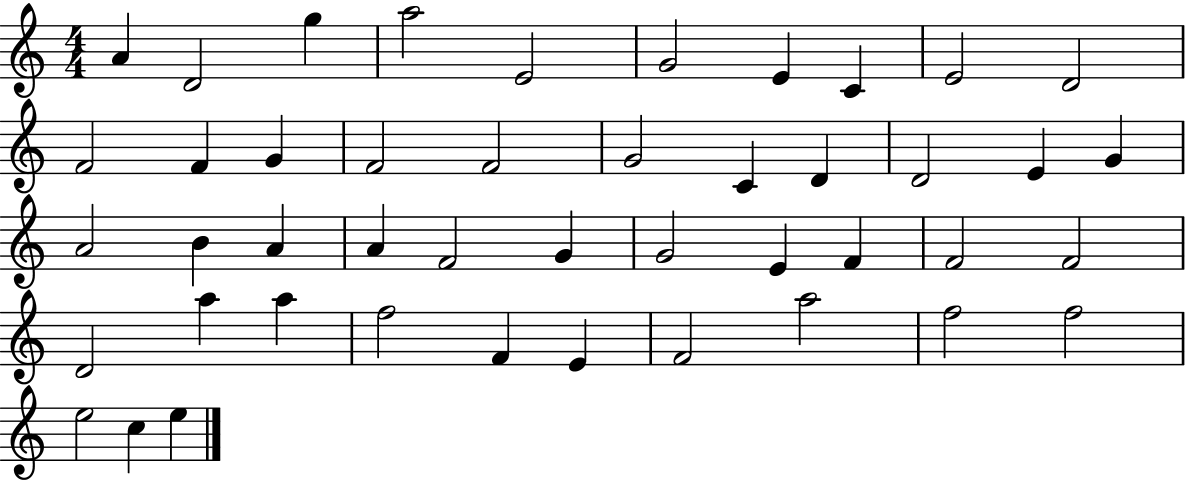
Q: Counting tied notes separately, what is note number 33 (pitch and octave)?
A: D4